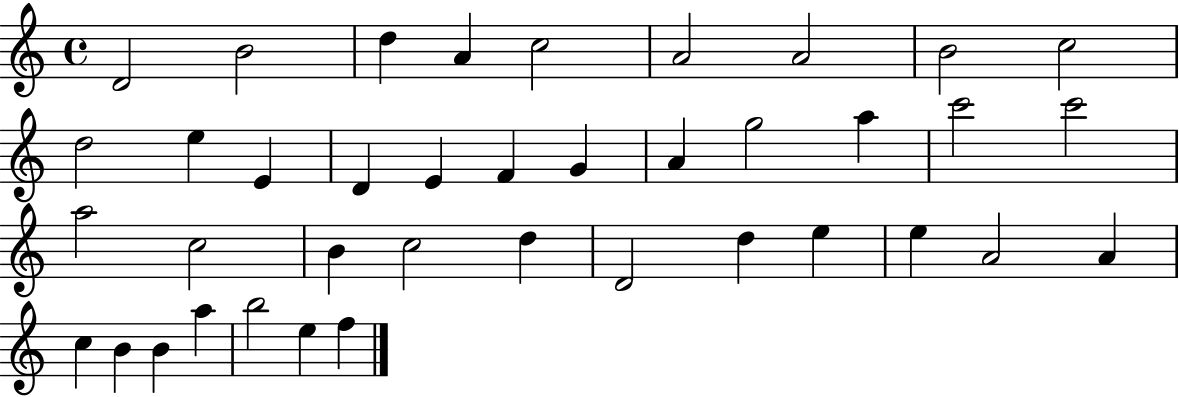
{
  \clef treble
  \time 4/4
  \defaultTimeSignature
  \key c \major
  d'2 b'2 | d''4 a'4 c''2 | a'2 a'2 | b'2 c''2 | \break d''2 e''4 e'4 | d'4 e'4 f'4 g'4 | a'4 g''2 a''4 | c'''2 c'''2 | \break a''2 c''2 | b'4 c''2 d''4 | d'2 d''4 e''4 | e''4 a'2 a'4 | \break c''4 b'4 b'4 a''4 | b''2 e''4 f''4 | \bar "|."
}